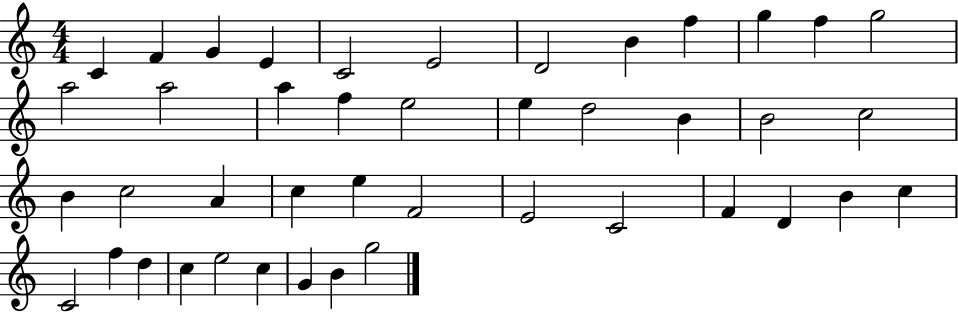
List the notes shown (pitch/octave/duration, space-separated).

C4/q F4/q G4/q E4/q C4/h E4/h D4/h B4/q F5/q G5/q F5/q G5/h A5/h A5/h A5/q F5/q E5/h E5/q D5/h B4/q B4/h C5/h B4/q C5/h A4/q C5/q E5/q F4/h E4/h C4/h F4/q D4/q B4/q C5/q C4/h F5/q D5/q C5/q E5/h C5/q G4/q B4/q G5/h